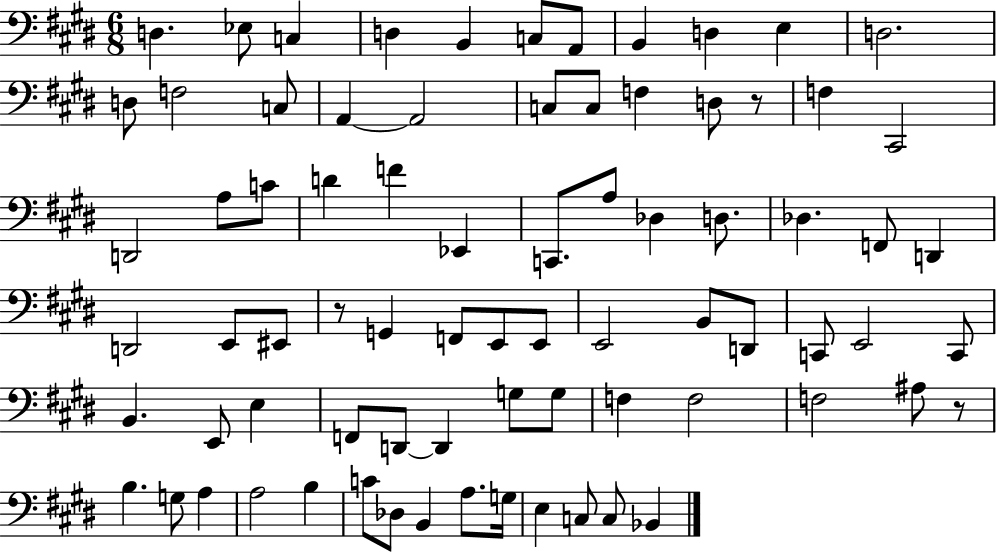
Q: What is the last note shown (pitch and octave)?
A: Bb2